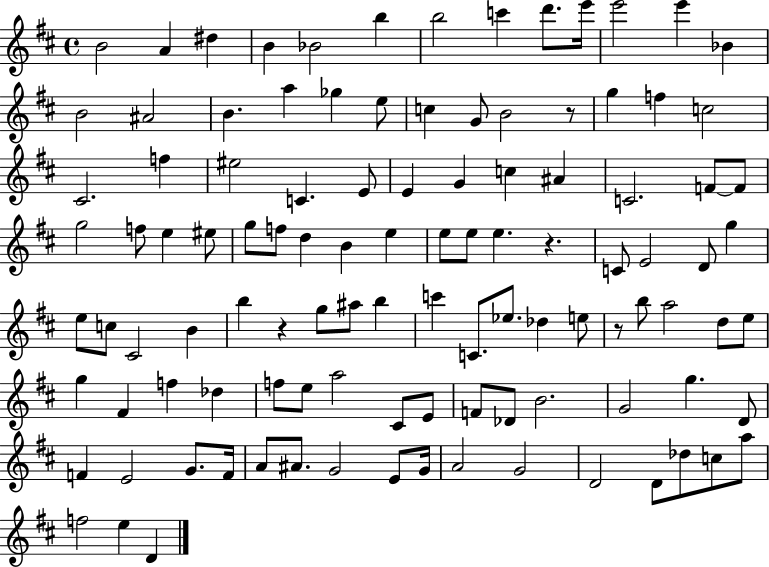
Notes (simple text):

B4/h A4/q D#5/q B4/q Bb4/h B5/q B5/h C6/q D6/e. E6/s E6/h E6/q Bb4/q B4/h A#4/h B4/q. A5/q Gb5/q E5/e C5/q G4/e B4/h R/e G5/q F5/q C5/h C#4/h. F5/q E#5/h C4/q. E4/e E4/q G4/q C5/q A#4/q C4/h. F4/e F4/e G5/h F5/e E5/q E#5/e G5/e F5/e D5/q B4/q E5/q E5/e E5/e E5/q. R/q. C4/e E4/h D4/e G5/q E5/e C5/e C#4/h B4/q B5/q R/q G5/e A#5/e B5/q C6/q C4/e. Eb5/e. Db5/q E5/e R/e B5/e A5/h D5/e E5/e G5/q F#4/q F5/q Db5/q F5/e E5/e A5/h C#4/e E4/e F4/e Db4/e B4/h. G4/h G5/q. D4/e F4/q E4/h G4/e. F4/s A4/e A#4/e. G4/h E4/e G4/s A4/h G4/h D4/h D4/e Db5/e C5/e A5/e F5/h E5/q D4/q